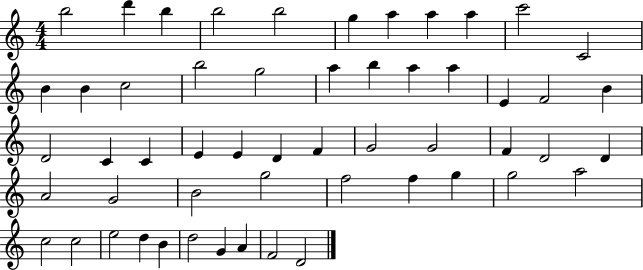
B5/h D6/q B5/q B5/h B5/h G5/q A5/q A5/q A5/q C6/h C4/h B4/q B4/q C5/h B5/h G5/h A5/q B5/q A5/q A5/q E4/q F4/h B4/q D4/h C4/q C4/q E4/q E4/q D4/q F4/q G4/h G4/h F4/q D4/h D4/q A4/h G4/h B4/h G5/h F5/h F5/q G5/q G5/h A5/h C5/h C5/h E5/h D5/q B4/q D5/h G4/q A4/q F4/h D4/h